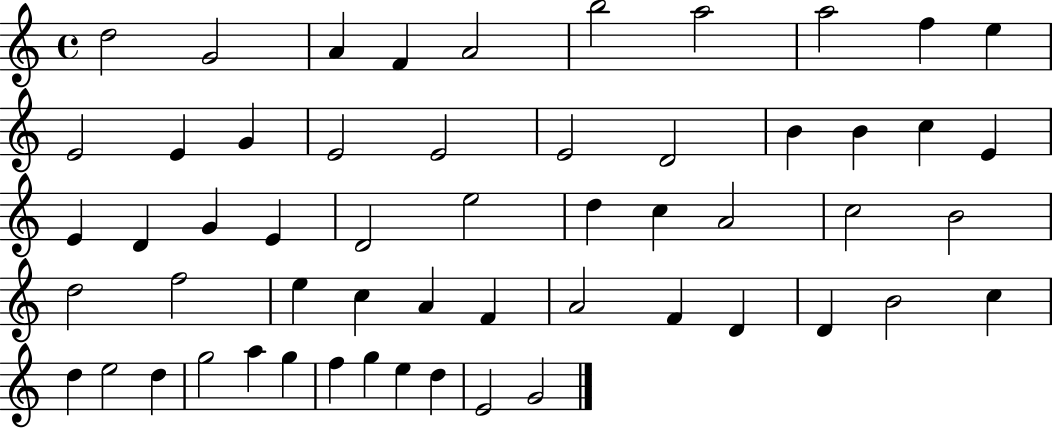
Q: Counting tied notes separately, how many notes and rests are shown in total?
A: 56